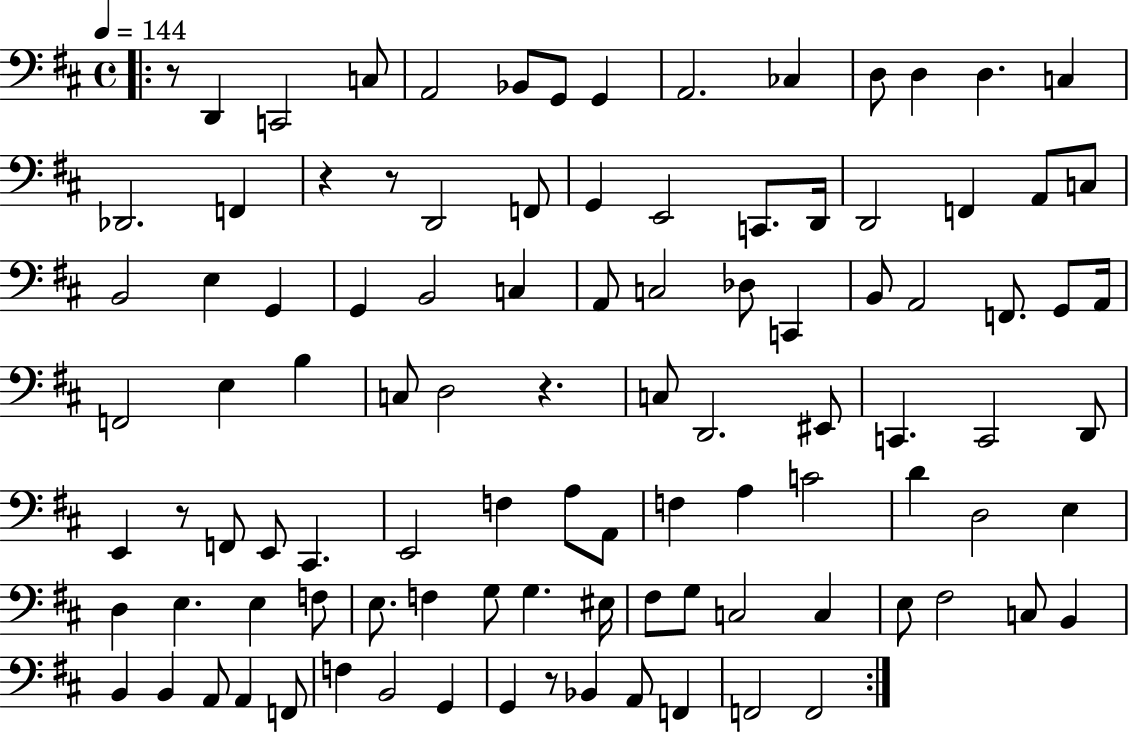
{
  \clef bass
  \time 4/4
  \defaultTimeSignature
  \key d \major
  \tempo 4 = 144
  \repeat volta 2 { \bar ".|:" r8 d,4 c,2 c8 | a,2 bes,8 g,8 g,4 | a,2. ces4 | d8 d4 d4. c4 | \break des,2. f,4 | r4 r8 d,2 f,8 | g,4 e,2 c,8. d,16 | d,2 f,4 a,8 c8 | \break b,2 e4 g,4 | g,4 b,2 c4 | a,8 c2 des8 c,4 | b,8 a,2 f,8. g,8 a,16 | \break f,2 e4 b4 | c8 d2 r4. | c8 d,2. eis,8 | c,4. c,2 d,8 | \break e,4 r8 f,8 e,8 cis,4. | e,2 f4 a8 a,8 | f4 a4 c'2 | d'4 d2 e4 | \break d4 e4. e4 f8 | e8. f4 g8 g4. eis16 | fis8 g8 c2 c4 | e8 fis2 c8 b,4 | \break b,4 b,4 a,8 a,4 f,8 | f4 b,2 g,4 | g,4 r8 bes,4 a,8 f,4 | f,2 f,2 | \break }
}